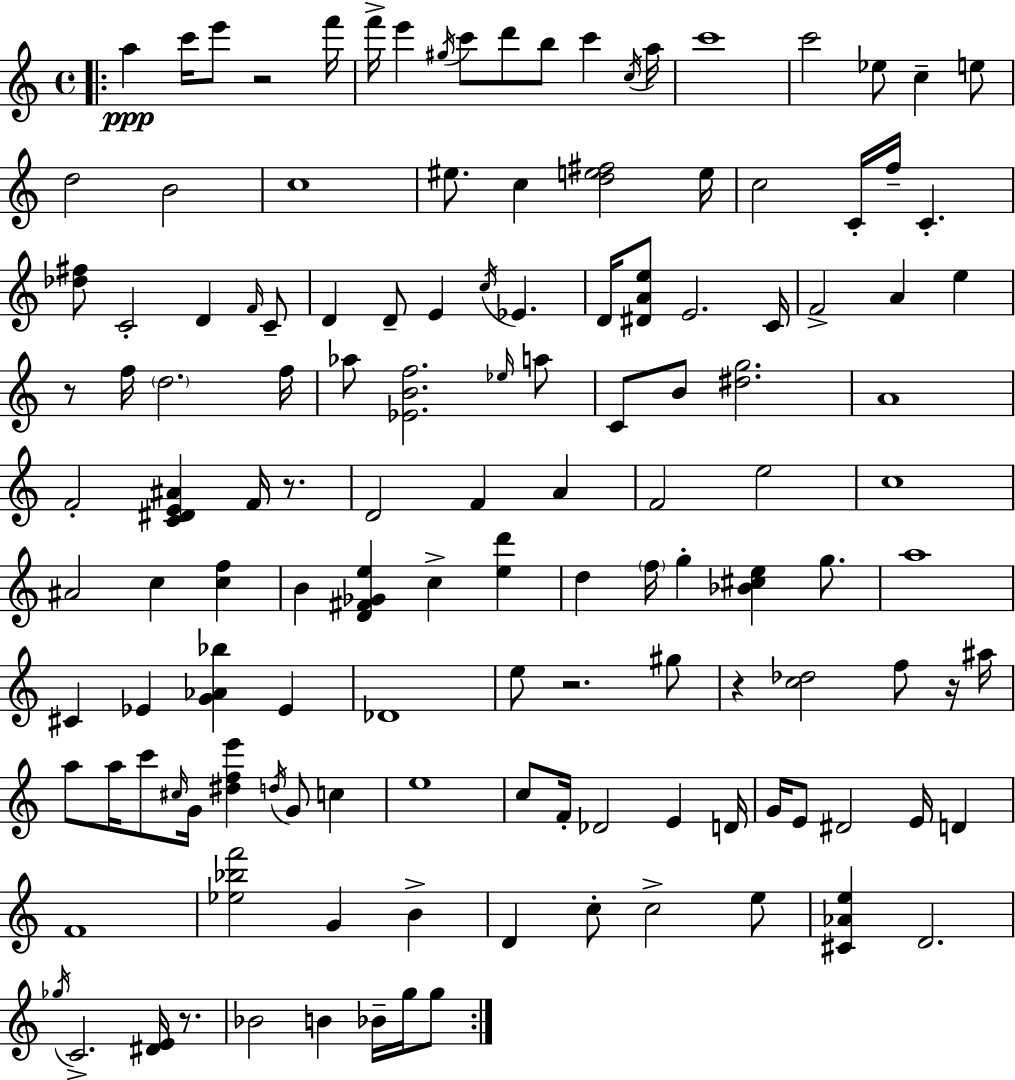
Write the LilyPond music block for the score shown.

{
  \clef treble
  \time 4/4
  \defaultTimeSignature
  \key c \major
  \repeat volta 2 { \bar ".|:" a''4\ppp c'''16 e'''8 r2 f'''16 | f'''16-> e'''4 \acciaccatura { gis''16 } c'''8 d'''8 b''8 c'''4 \acciaccatura { c''16 } a''16 | c'''1 | c'''2 ees''8 c''4-- e''8 | \break d''2 b'2 | c''1 | eis''8. c''4 <d'' e'' fis''>2 e''16 | c''2 c'16-. f''16-- c'4.-. | \break <des'' fis''>8 c'2-. d'4 \grace { f'16 } c'8-- | d'4 d'8-- e'4 \acciaccatura { c''16 } ees'4. | d'16 <dis' a' e''>8 e'2. c'16 | f'2-> a'4 e''4 | \break r8 f''16 \parenthesize d''2. f''16 | aes''8 <ees' b' f''>2. \grace { ees''16 } a''8 | c'8 b'8 <dis'' g''>2. | a'1 | \break f'2-. <c' dis' e' ais'>4 f'16 r8. | d'2 f'4 a'4 | f'2 e''2 | c''1 | \break ais'2 c''4 <c'' f''>4 | b'4 <d' fis' ges' e''>4 c''4-> <e'' d'''>4 | d''4 \parenthesize f''16 g''4-. <bes' cis'' e''>4 g''8. | a''1 | \break cis'4 ees'4 <g' aes' bes''>4 ees'4 | des'1 | e''8 r2. gis''8 | r4 <c'' des''>2 f''8 r16 ais''16 | \break a''8 a''16 c'''8 \grace { cis''16 } g'16 <dis'' f'' e'''>4 \acciaccatura { d''16 } g'8 c''4 | e''1 | c''8 f'16-. des'2 e'4 d'16 | g'16 e'8 dis'2 e'16 d'4 | \break f'1 | <ees'' bes'' f'''>2 g'4 b'4-> | d'4 c''8-. c''2-> e''8 | <cis' aes' e''>4 d'2. | \break \acciaccatura { ges''16 } c'2.-> <dis' e'>16 r8. | bes'2 b'4 bes'16-- g''16 g''8 | }
}